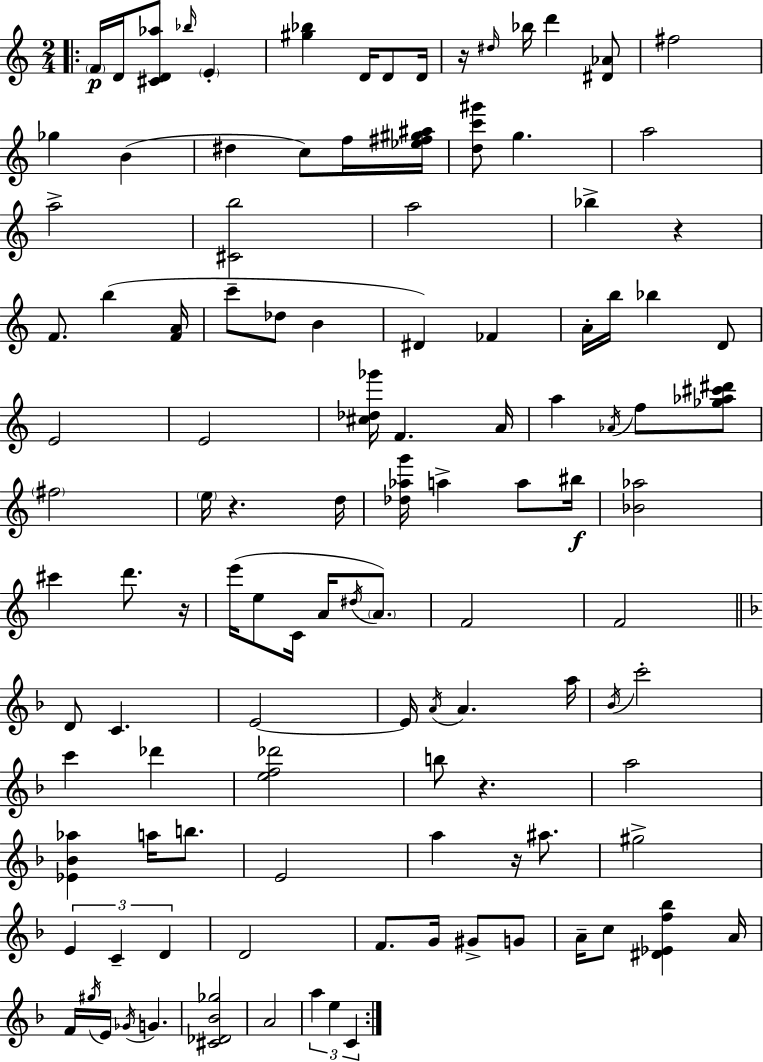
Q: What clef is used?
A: treble